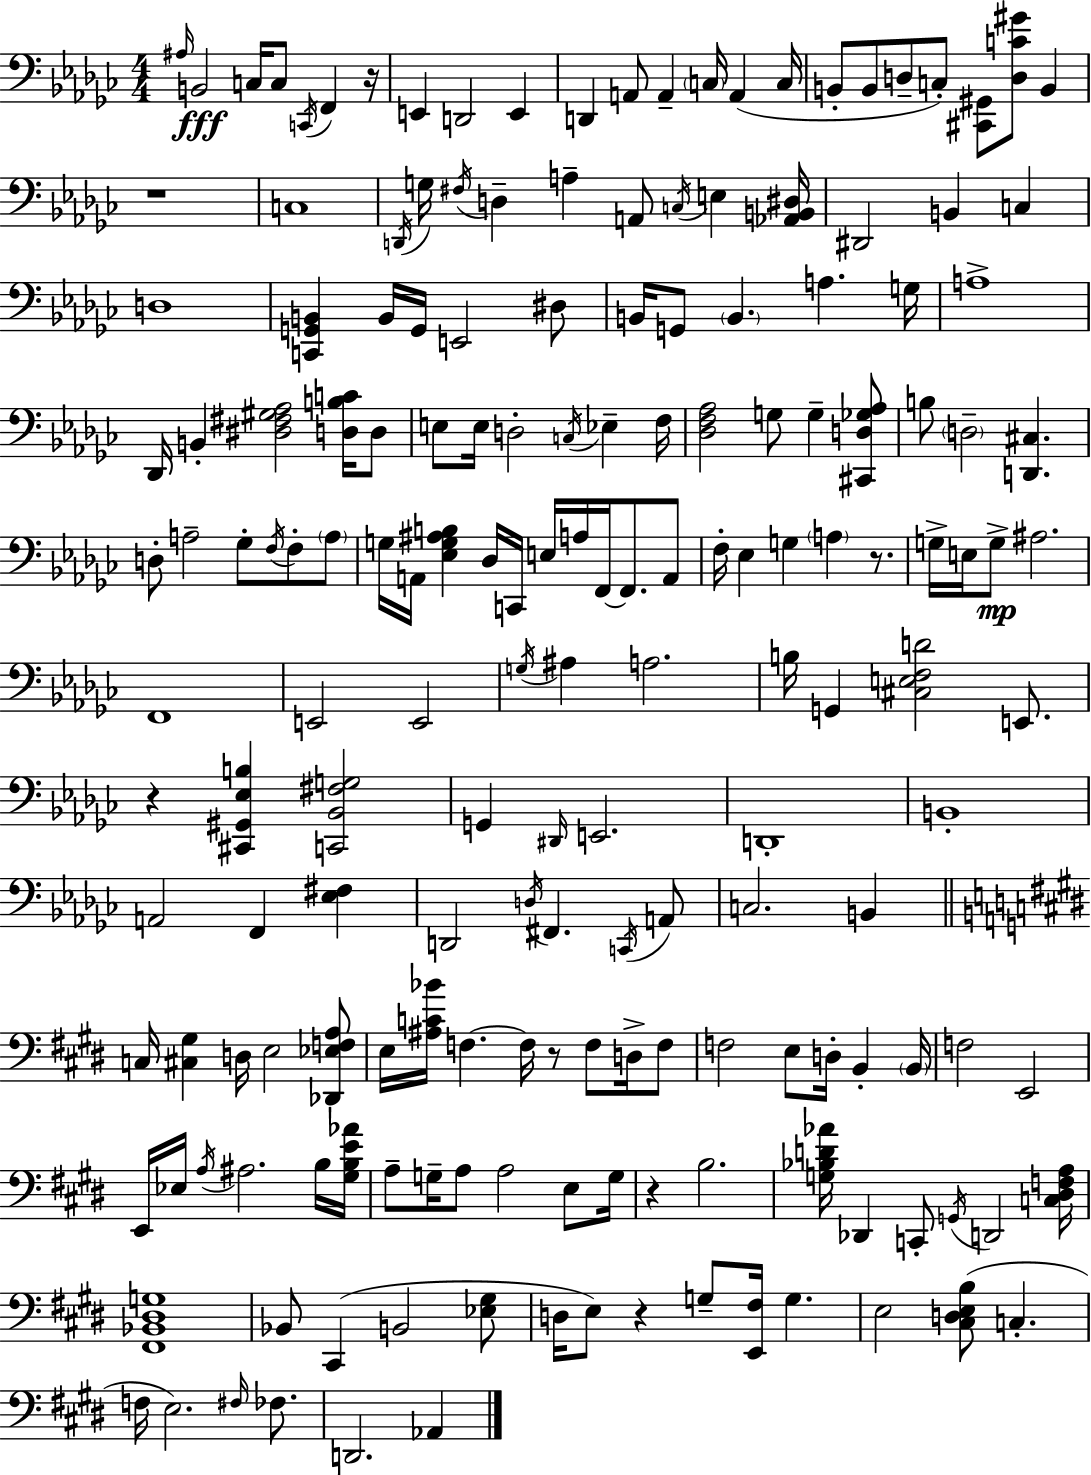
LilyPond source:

{
  \clef bass
  \numericTimeSignature
  \time 4/4
  \key ees \minor
  \grace { ais16 }\fff b,2 c16 c8 \acciaccatura { c,16 } f,4 r16 | e,4 d,2 e,4 | d,4 a,8 a,4-- \parenthesize c16 a,4( c16 | b,8-. b,8 d8-- c8-.) <cis, gis,>8 <d c' gis'>8 b,4 | \break r1 | c1 | \acciaccatura { d,16 } g16 \acciaccatura { fis16 } d4-- a4-- a,8 \acciaccatura { c16 } e4 <aes, b, dis>16 | dis,2 b,4 c4 | \break d1 | <c, g, b,>4 b,16 g,16 e,2 dis8 | b,16 g,8 \parenthesize b,4. a4. g16 | a1-> | \break des,16 b,4-. <dis fis gis aes>2 <d b c'>16 d8 | e8 e16 d2-. \acciaccatura { c16 } ees4-- f16 | <des f aes>2 g8 g4-- <cis, d ges aes>8 | b8 \parenthesize d2-- <d, cis>4. | \break d8-. a2-- ges8-. \acciaccatura { f16 } f8-. \parenthesize a8 | g16 a,16 <ees g ais b>4 des16 c,16 e16 a16 f,16~ f,8. a,8 | f16-. ees4 g4 \parenthesize a4 r8. | g16-> e16 g8->\mp ais2. | \break f,1 | e,2 e,2 | \acciaccatura { g16 } ais4 a2. | b16 g,4 <cis e f d'>2 e,8. | \break r4 <cis, gis, ees b>4 <c, bes, fis g>2 | g,4 \grace { dis,16 } e,2. | d,1-. | b,1-. | \break a,2 f,4 <ees fis>4 | d,2 \acciaccatura { d16 } fis,4. \acciaccatura { c,16 } a,8 | c2. b,4 | \bar "||" \break \key e \major c16 <cis gis>4 d16 e2 <des, ees f a>8 | e16 <ais c' bes'>16 f4.~ f16 r8 f8 d16-> f8 | f2 e8 d16-. b,4-. \parenthesize b,16 | f2 e,2 | \break e,16 ees16 \acciaccatura { a16 } ais2. b16 <gis b e' aes'>16 | a8-- g16-- a8 a2 e8 g16 | r4 b2. | <g bes d' aes'>16 des,4 c,8-. \acciaccatura { g,16 } d,2 <c dis f a>16 | \break <fis, bes, dis g>1 | bes,8 cis,4( b,2 <ees gis>8 | d16 e8) r4 g8-- <e, fis>16 g4. | e2 <cis d e b>8( c4.-. | \break f16 e2.) \grace { fis16 } fes8. | d,2. aes,4 | \bar "|."
}